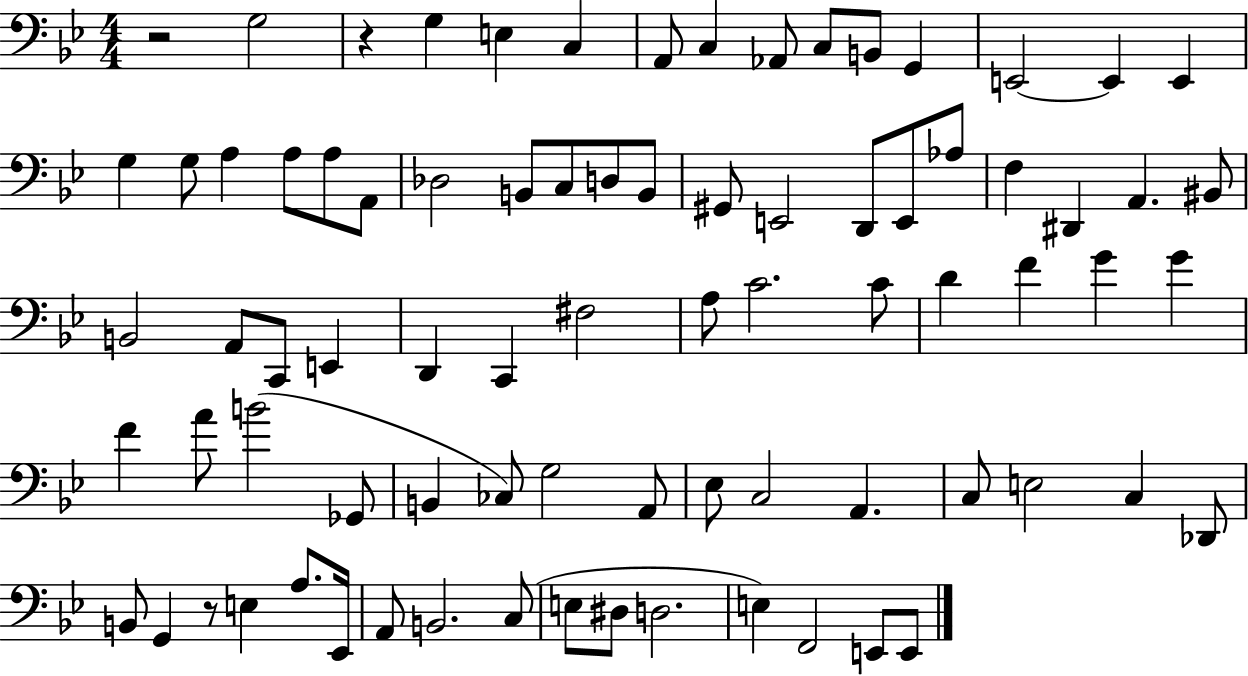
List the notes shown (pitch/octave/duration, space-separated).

R/h G3/h R/q G3/q E3/q C3/q A2/e C3/q Ab2/e C3/e B2/e G2/q E2/h E2/q E2/q G3/q G3/e A3/q A3/e A3/e A2/e Db3/h B2/e C3/e D3/e B2/e G#2/e E2/h D2/e E2/e Ab3/e F3/q D#2/q A2/q. B#2/e B2/h A2/e C2/e E2/q D2/q C2/q F#3/h A3/e C4/h. C4/e D4/q F4/q G4/q G4/q F4/q A4/e B4/h Gb2/e B2/q Cb3/e G3/h A2/e Eb3/e C3/h A2/q. C3/e E3/h C3/q Db2/e B2/e G2/q R/e E3/q A3/e. Eb2/s A2/e B2/h. C3/e E3/e D#3/e D3/h. E3/q F2/h E2/e E2/e